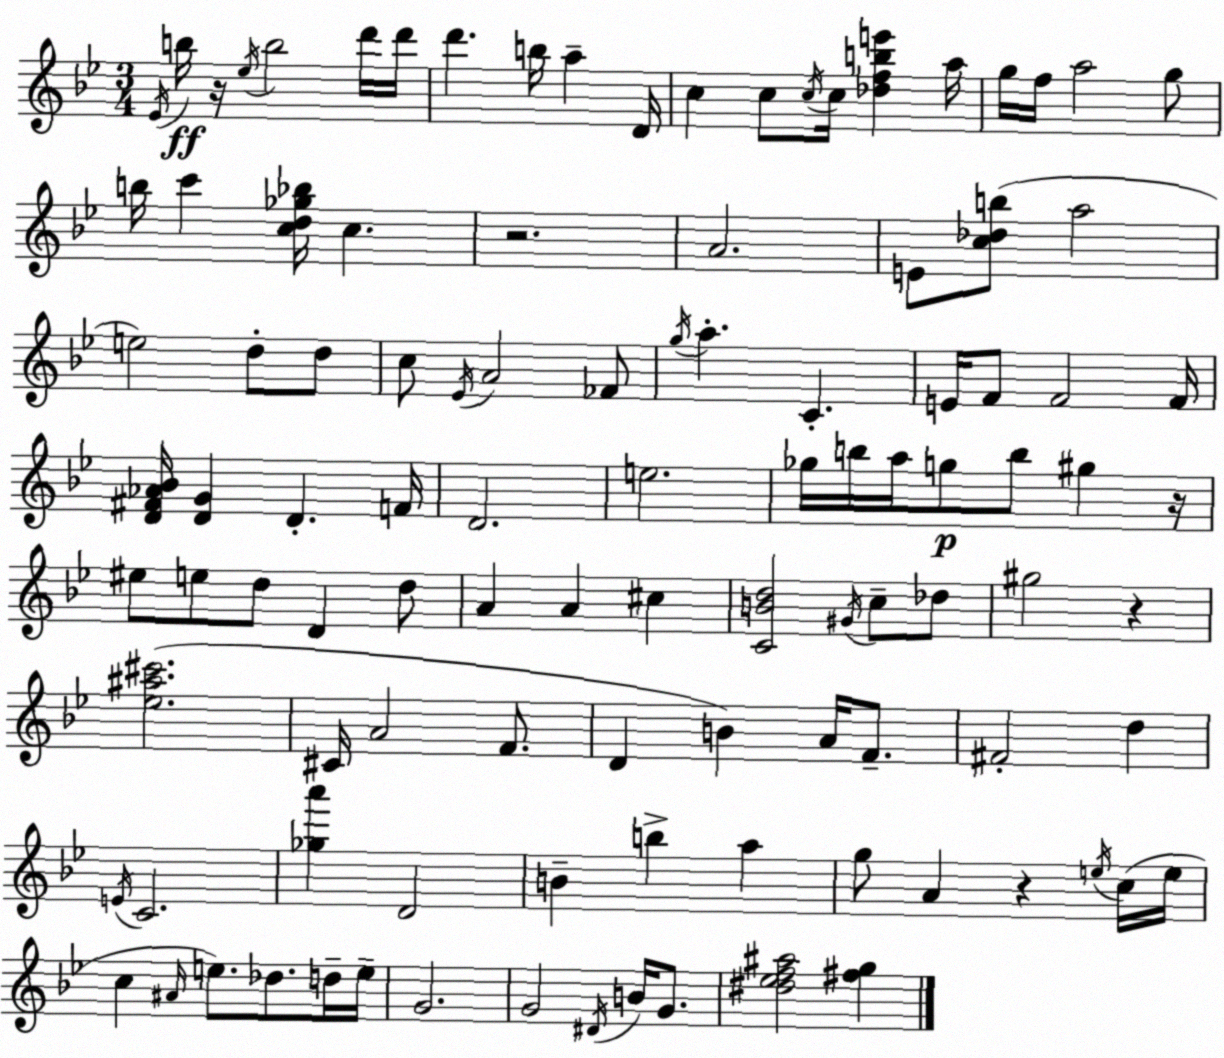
X:1
T:
M:3/4
L:1/8
K:Gm
{/E/2} !ff!=b/2 z/2 {/e/2} =b4 d'/2 d'/2 | d'3 =b/2 !tenuto!a2 D/2 | c2 c {/c/2} c/2 [_df=b=e']2 a/2 | g/2 f/2 a4 g |
=b/2 c'2 [cd_g_b]/2 c3 | z6 | A6 | =E ([c_d=b] a4 |
=e4) .d d | c {/E/2} A4 _F | {/g/2} .a3 .C3 | =E/2 F F4 F/2 |
[D^F_AB]/2 [DG]2 .D3 =F/2 | D6 | =e6 | _g/2 =b/2 a/2 !p!=g =b ^g2 z/2 |
^e =e d D2 d | A2 A2 ^c2 | [C=Bd]4 {/^G/2} !tenuto!c _d | ^g4 z2 |
([e^a^c']6 | ^C/2 A4 F3/2 | D2 =B2) A/2 !tenuto!F3/2 | .^F4 d2 |
{/=E/2} C6 | [_ga']2 D4 | !tenuto!=B2 !accent!=b2 a2 | g A2 z2 {/=e/2} (c/2 =e/2 |
c2 {^A/2} =e3/2) _d3/2 !tenuto!=d/2 !tenuto!=e/2 | G6 | G4 {/^D/2} =B/2 G3/2 | [^def^a]4 [^fg]2 |]